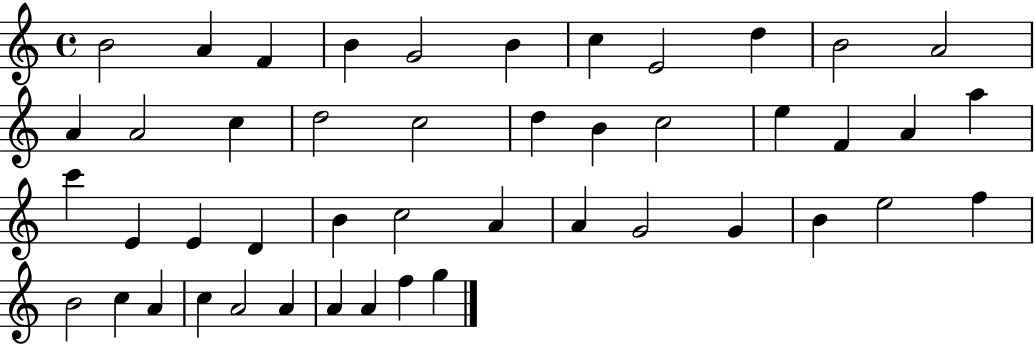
X:1
T:
M:C
L:1/8
K:C
B4 A2 F2 | B2 G4 B2 | c2 E4 d2 | B4 A4 |
A2 A4 c2 | d4 c4 | d2 B2 c4 | e2 F2 A2 a2 |
c'2 E2 E2 D2 | B2 c4 A2 | A2 G4 G2 | B2 e4 f2 |
B4 c2 A2 | c2 A4 A2 | A2 A2 f2 g2 |]